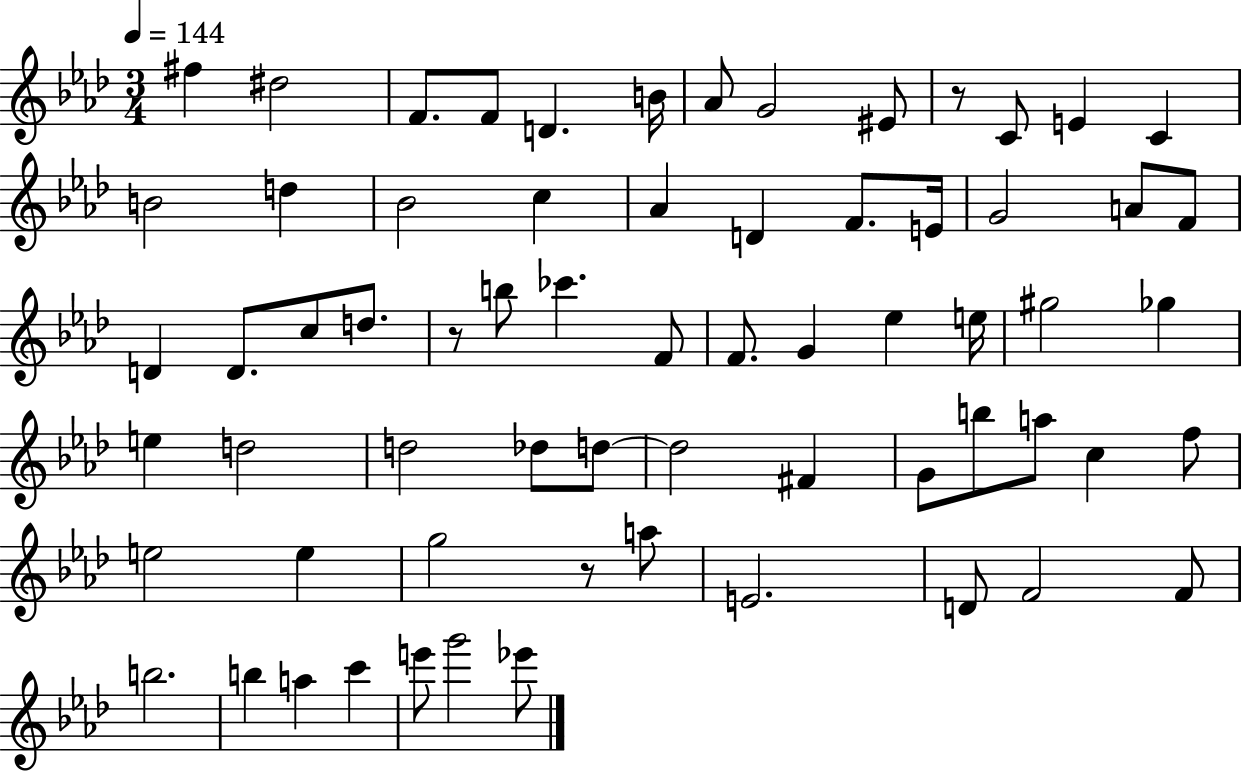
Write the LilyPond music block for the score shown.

{
  \clef treble
  \numericTimeSignature
  \time 3/4
  \key aes \major
  \tempo 4 = 144
  fis''4 dis''2 | f'8. f'8 d'4. b'16 | aes'8 g'2 eis'8 | r8 c'8 e'4 c'4 | \break b'2 d''4 | bes'2 c''4 | aes'4 d'4 f'8. e'16 | g'2 a'8 f'8 | \break d'4 d'8. c''8 d''8. | r8 b''8 ces'''4. f'8 | f'8. g'4 ees''4 e''16 | gis''2 ges''4 | \break e''4 d''2 | d''2 des''8 d''8~ | d''2 fis'4 | g'8 b''8 a''8 c''4 f''8 | \break e''2 e''4 | g''2 r8 a''8 | e'2. | d'8 f'2 f'8 | \break b''2. | b''4 a''4 c'''4 | e'''8 g'''2 ees'''8 | \bar "|."
}